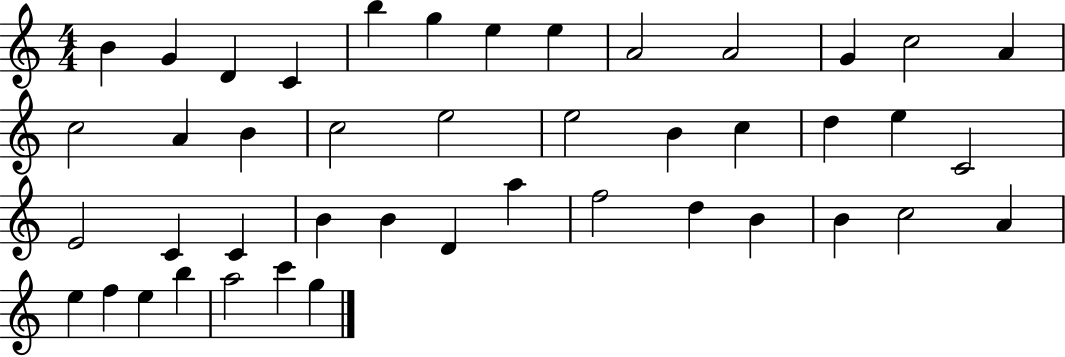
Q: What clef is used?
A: treble